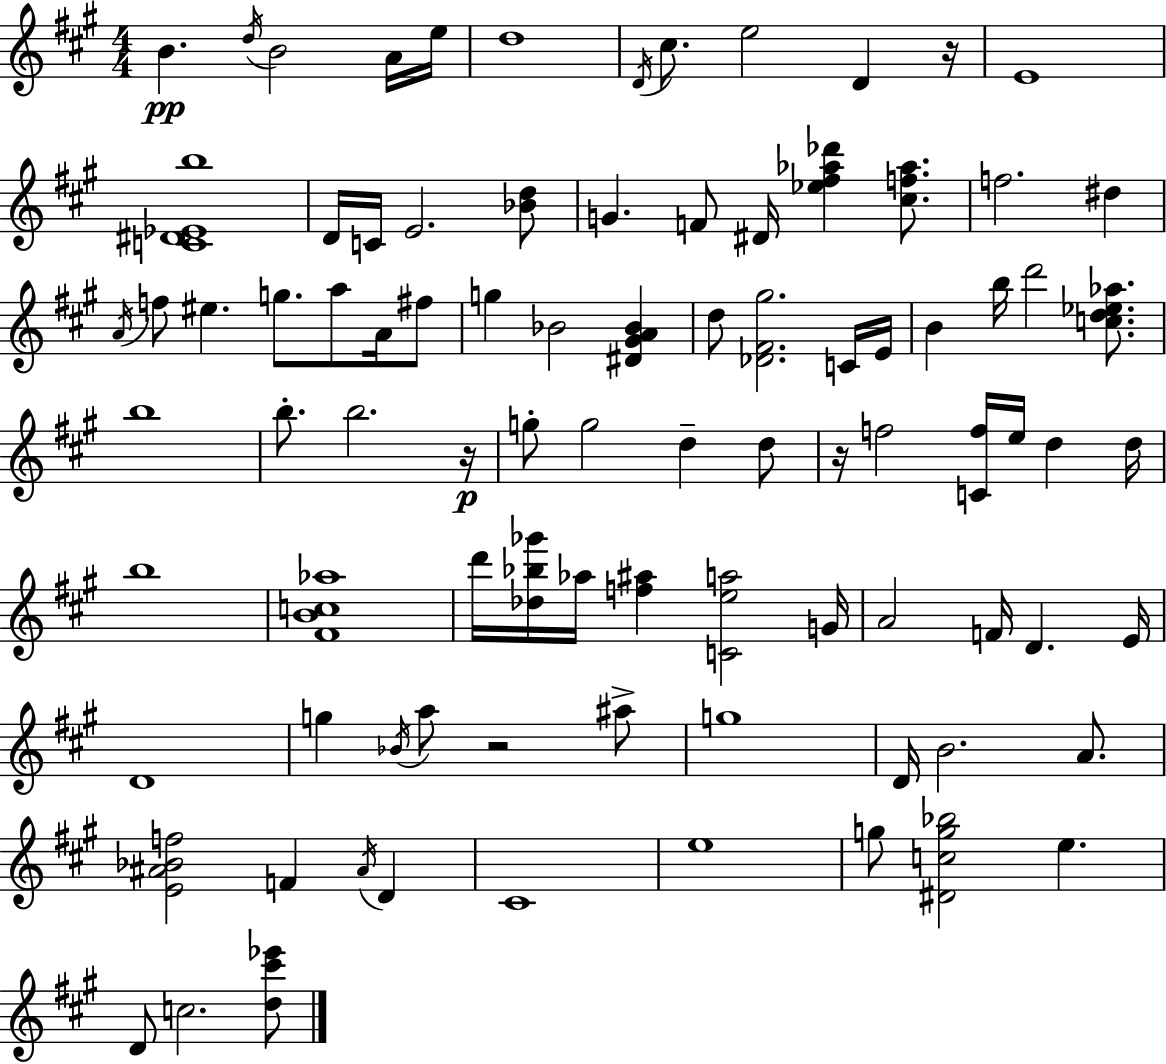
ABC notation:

X:1
T:
M:4/4
L:1/8
K:A
!pp!B3 {/d/2} B4 A/2 e/2 | d8 | {/D/2} c3/2 e4 D2 z/2 | E8 |
[=C^D_Eb]8 | D/2 =C/2 E6 [_Bd] | =G3 =F ^D/2 [_e^f_a_d']2 [c=f_a]3/2 | =f6 ^d2 |
{/A/2} =f ^e3 =g3/2 a A/2 ^f | =g2 _B4 [^D^GA_B]2 | d [_DFg]6 =C/2 E/2 | B2 b/2 d'4 [=cd_e_a]3/2 |
b8 | .b3/2 b6 !p!z/2 | .=g =g4 !tenuto!d2 d | z/2 =f4 [=C=f]/2 e/2 d2 d/2 |
b8 | [FB=c_a]8 | d'/2 [_d_b_g']/2 _a/2 [=f^a]2 [=Ce=a]4 =G/2 | A4 =F/2 D3 E/2 |
D8 | =g2 {/_B/2} a z4 !accent!^a | =g8 | D/2 B6 A3/2 |
[E^A_B=f]4 =F2 {/^A/2} D2 | C8 | e8 | =g [^D=c=g_b]4 e3 |
D =c6 [d^c'_e'] |]